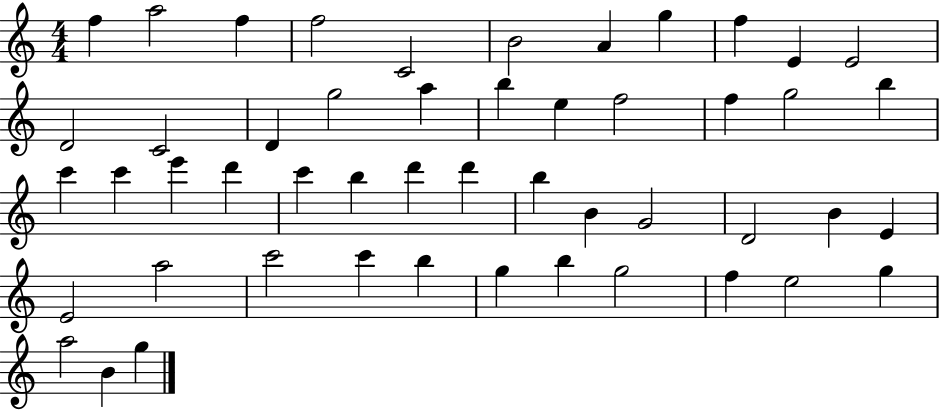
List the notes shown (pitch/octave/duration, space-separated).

F5/q A5/h F5/q F5/h C4/h B4/h A4/q G5/q F5/q E4/q E4/h D4/h C4/h D4/q G5/h A5/q B5/q E5/q F5/h F5/q G5/h B5/q C6/q C6/q E6/q D6/q C6/q B5/q D6/q D6/q B5/q B4/q G4/h D4/h B4/q E4/q E4/h A5/h C6/h C6/q B5/q G5/q B5/q G5/h F5/q E5/h G5/q A5/h B4/q G5/q